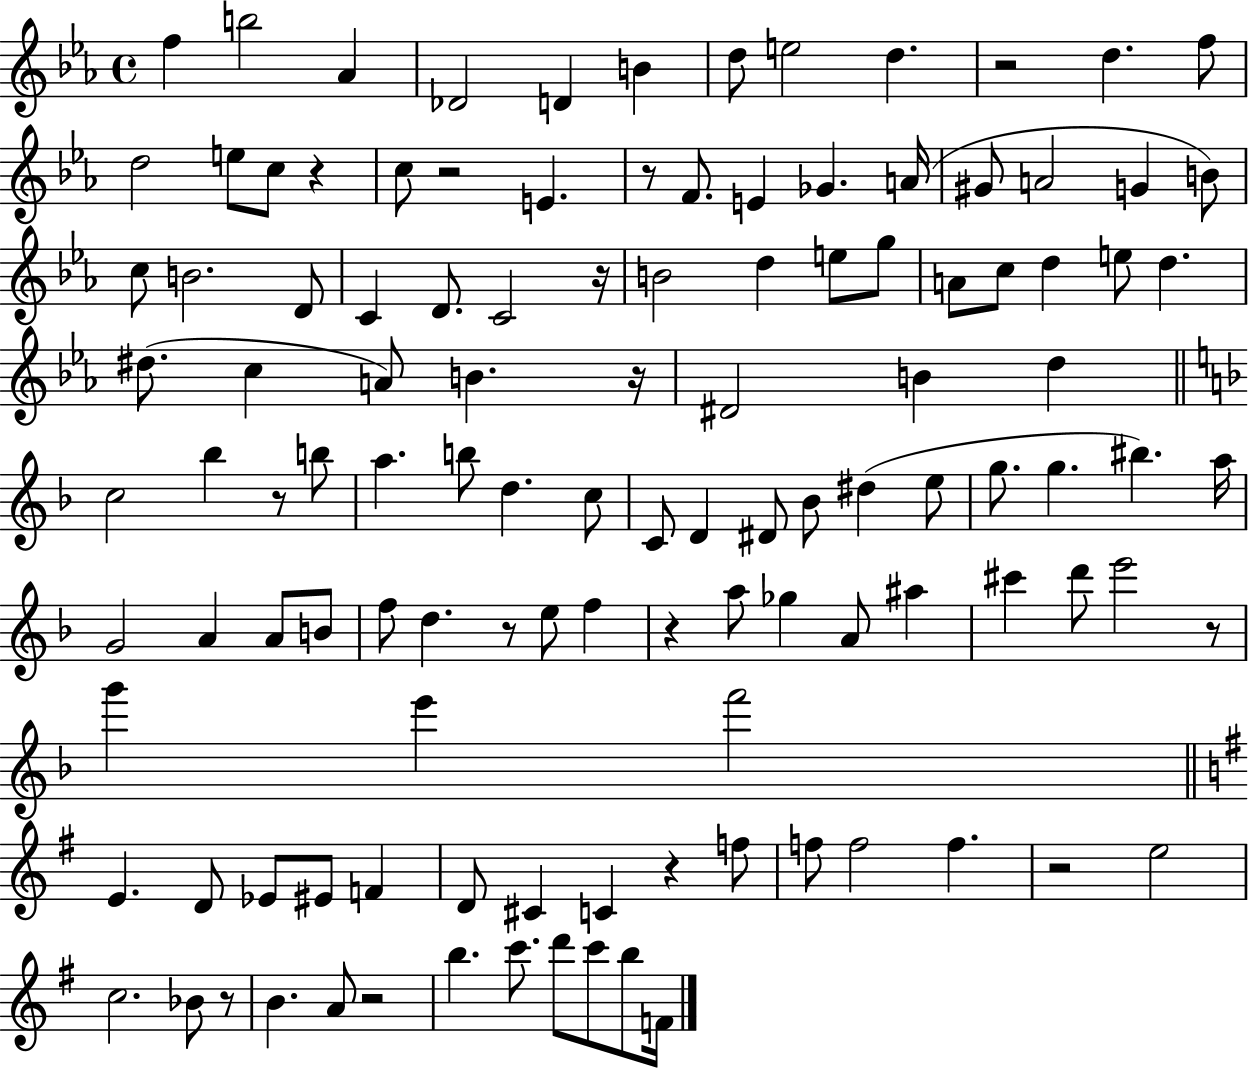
X:1
T:
M:C
L:1/8
K:Eb
f2 =b4 A2 | _D4 =D2 =B2 | d =e4 d3 | z4 d3 f |
d4 =e c z2 | c z4 =E3 | z F3/2 =E2 _G3 (=A/2 | ^G =A4 =G2 =B) |
c =B6 D | C2 D3/2 C4 z/2 | =B4 d2 =e g | =A c d2 =e d3 |
(^d3/2 c2 =A) =B3 z/2 | ^D4 =B2 =d2 ||
K:Dm
c4 b2 z =b | a3 =b d3 c | C D2 ^D B (^d2 e | g3/2 g3 ^b3) a/2 |
G4 A2 A =B | f d3 z e f2 | z2 a _g2 A ^a2 | ^c'2 d' e'4 z |
g'2 e'2 f'4 ||
K:Em
E3 D _E ^E =F2 | D ^C2 =C2 z2 =f | =f =f4 =f3 | z4 e4 |
c6 _B z | B3 A z4 | b3 c'3/2 d' c' b =F/2 |]